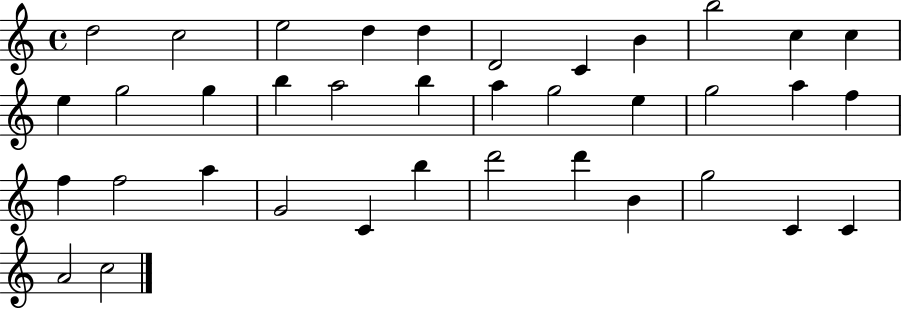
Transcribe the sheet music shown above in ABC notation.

X:1
T:
M:C
L:1/8
K:C
d4 c4 | e4 d2 d2 | D4 C2 B2 | b4 c2 c2 |
e2 g4 g2 | b2 a4 b2 | a2 g4 e2 | g4 a2 f2 |
f2 f4 a2 | G4 C2 b2 | d'4 d'2 B2 | g4 C2 C2 |
A4 c4 |]